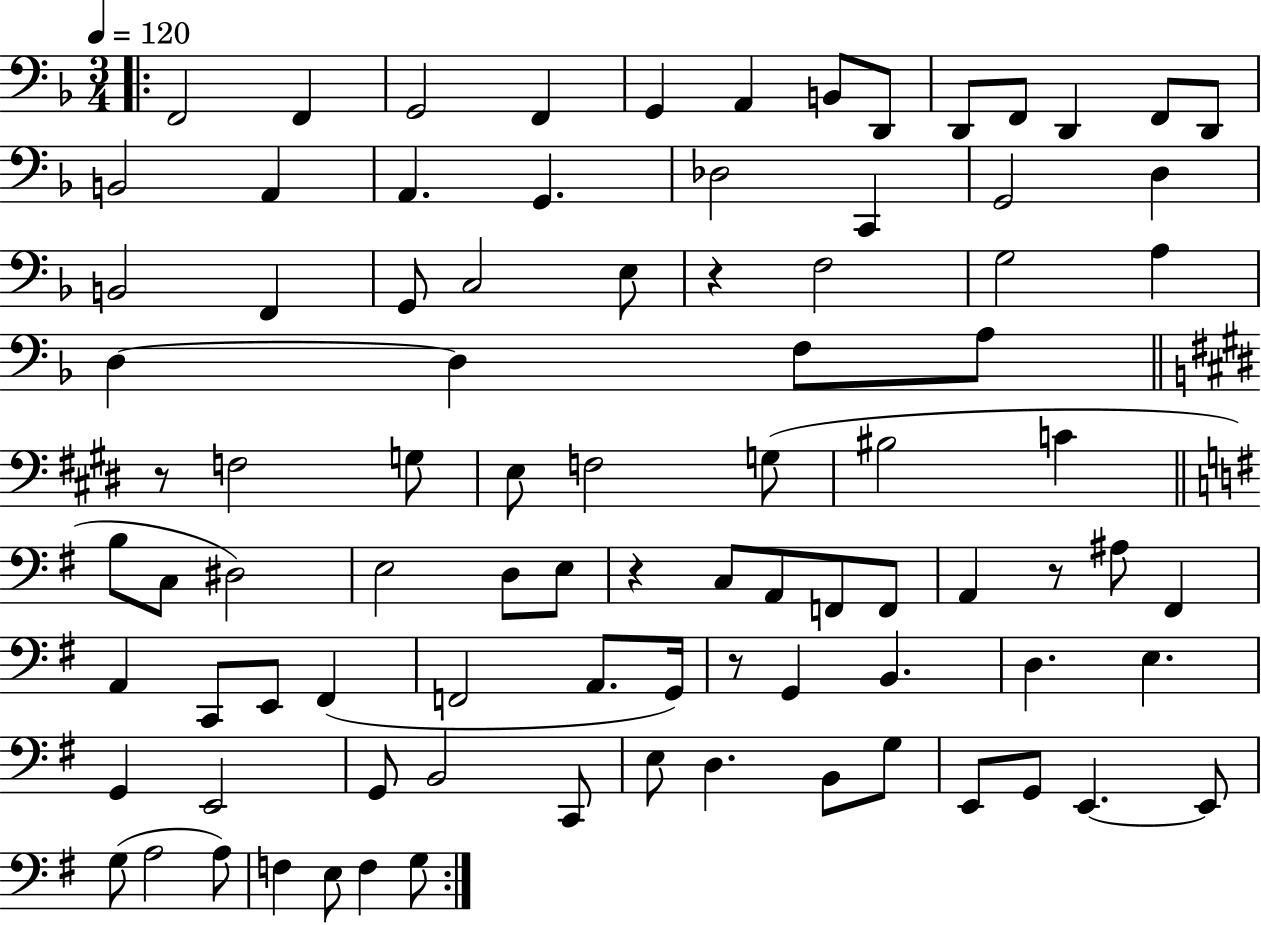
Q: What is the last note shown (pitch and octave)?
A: G3